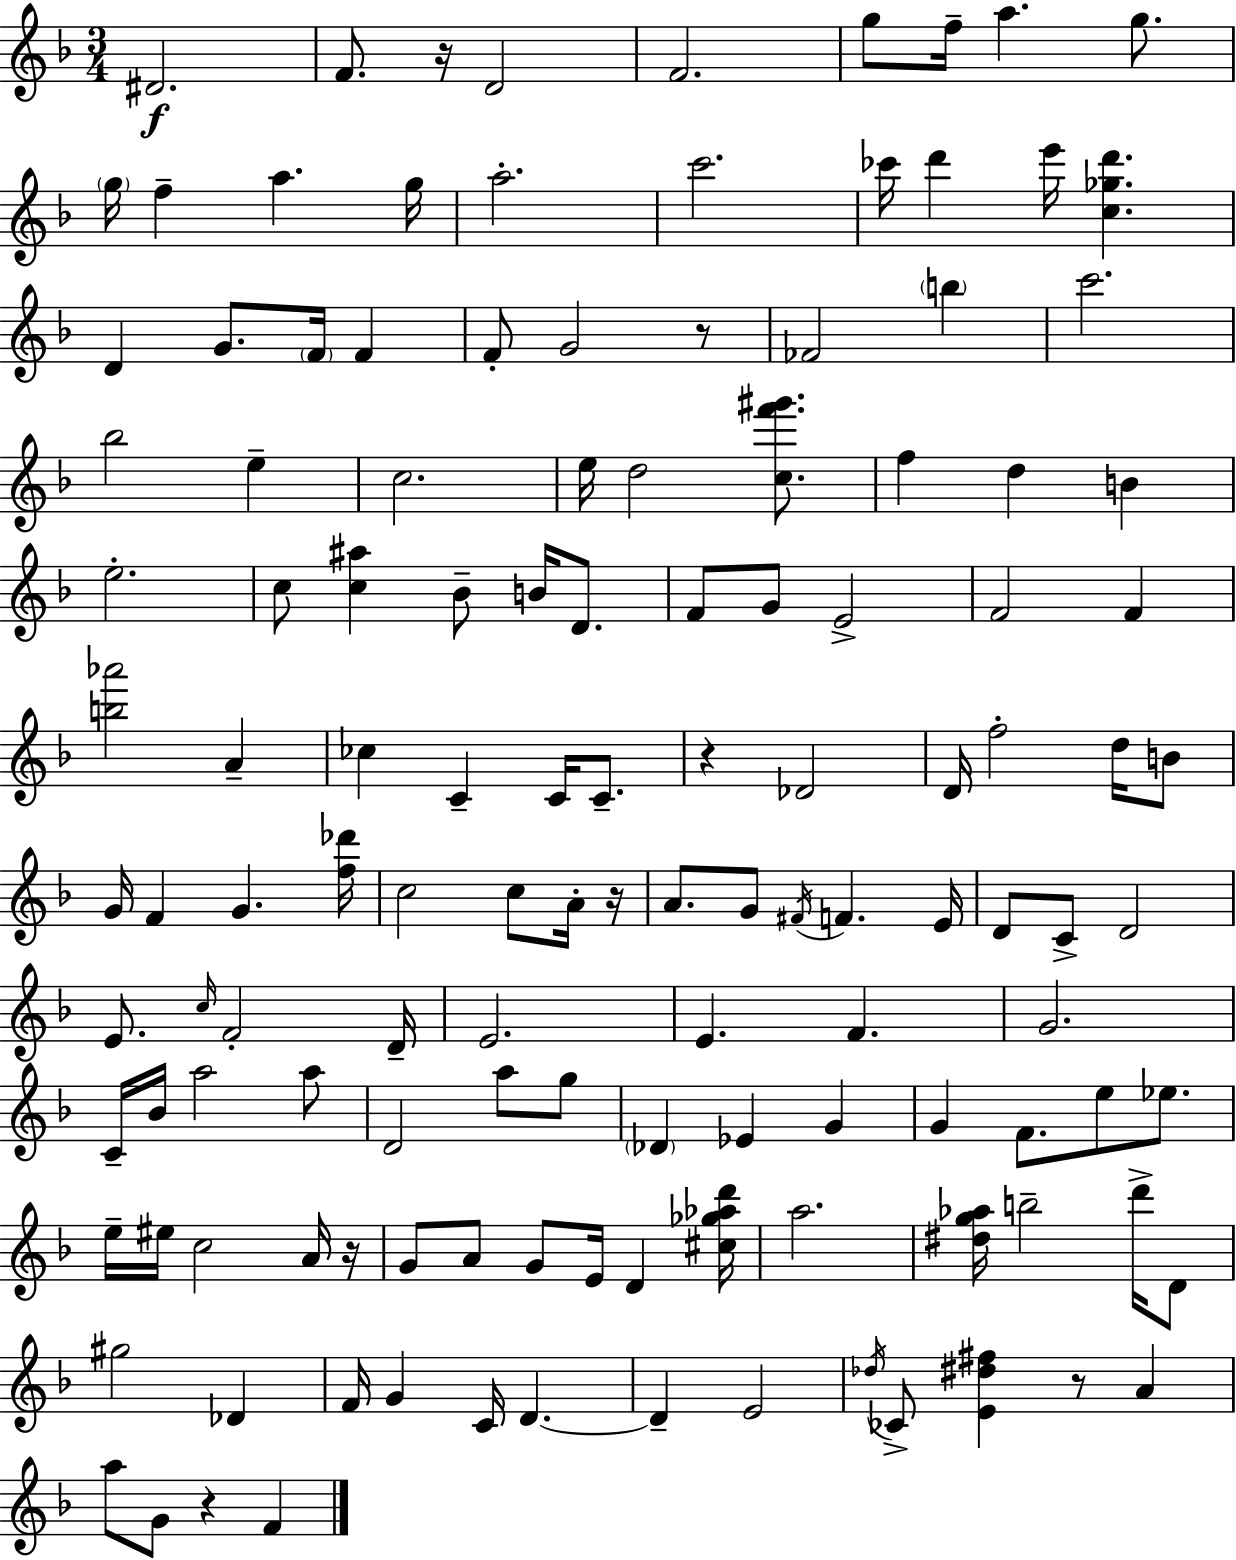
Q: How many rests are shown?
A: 7